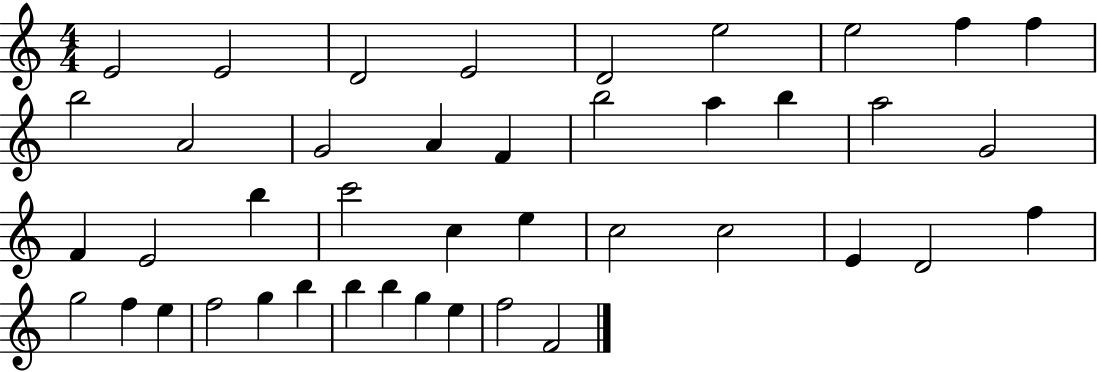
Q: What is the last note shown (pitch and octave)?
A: F4